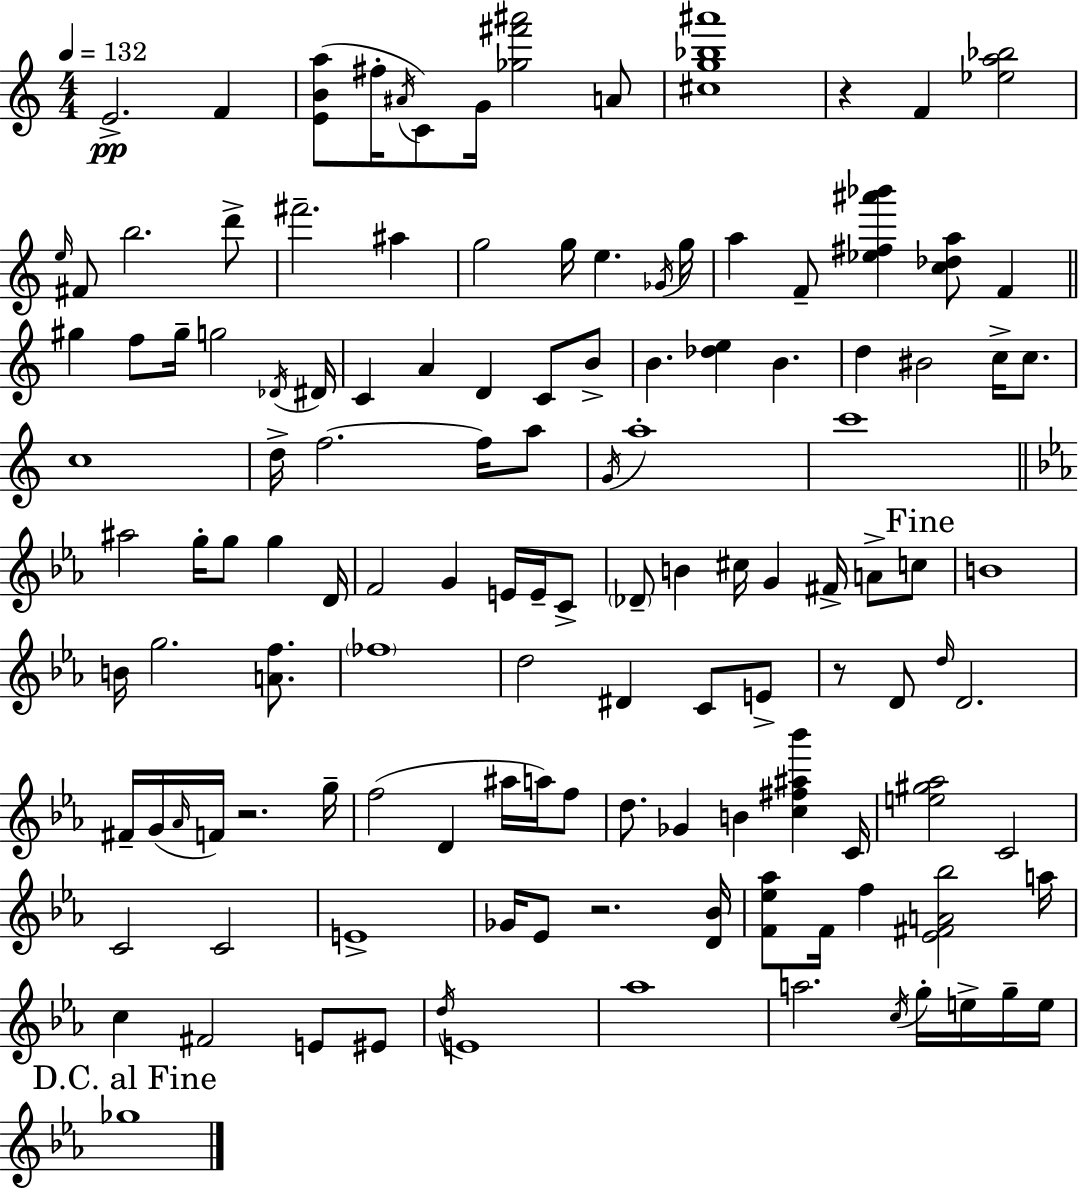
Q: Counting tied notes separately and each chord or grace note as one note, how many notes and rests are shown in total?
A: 129